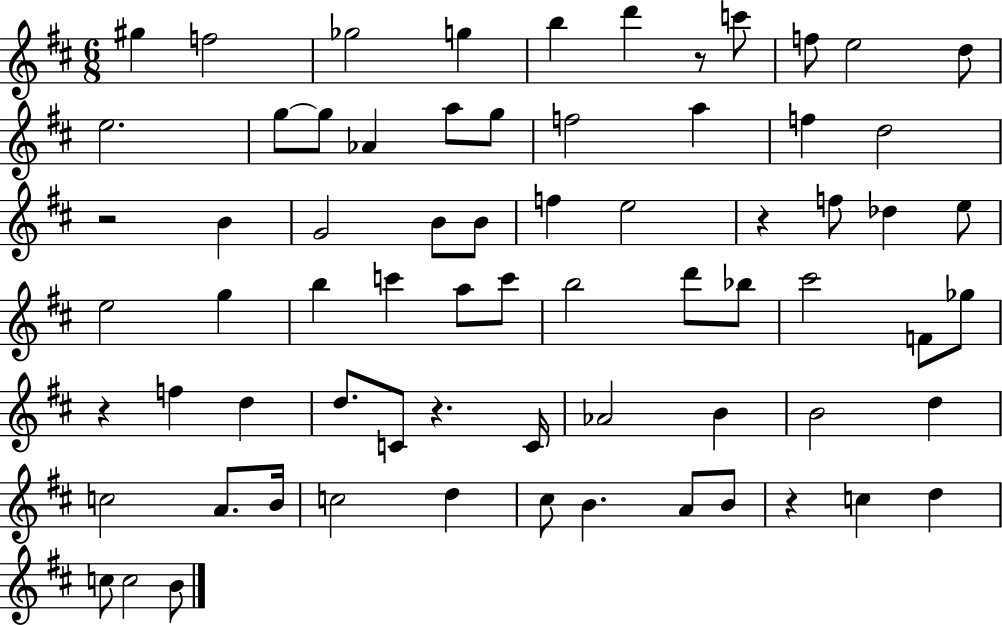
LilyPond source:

{
  \clef treble
  \numericTimeSignature
  \time 6/8
  \key d \major
  gis''4 f''2 | ges''2 g''4 | b''4 d'''4 r8 c'''8 | f''8 e''2 d''8 | \break e''2. | g''8~ g''8 aes'4 a''8 g''8 | f''2 a''4 | f''4 d''2 | \break r2 b'4 | g'2 b'8 b'8 | f''4 e''2 | r4 f''8 des''4 e''8 | \break e''2 g''4 | b''4 c'''4 a''8 c'''8 | b''2 d'''8 bes''8 | cis'''2 f'8 ges''8 | \break r4 f''4 d''4 | d''8. c'8 r4. c'16 | aes'2 b'4 | b'2 d''4 | \break c''2 a'8. b'16 | c''2 d''4 | cis''8 b'4. a'8 b'8 | r4 c''4 d''4 | \break c''8 c''2 b'8 | \bar "|."
}